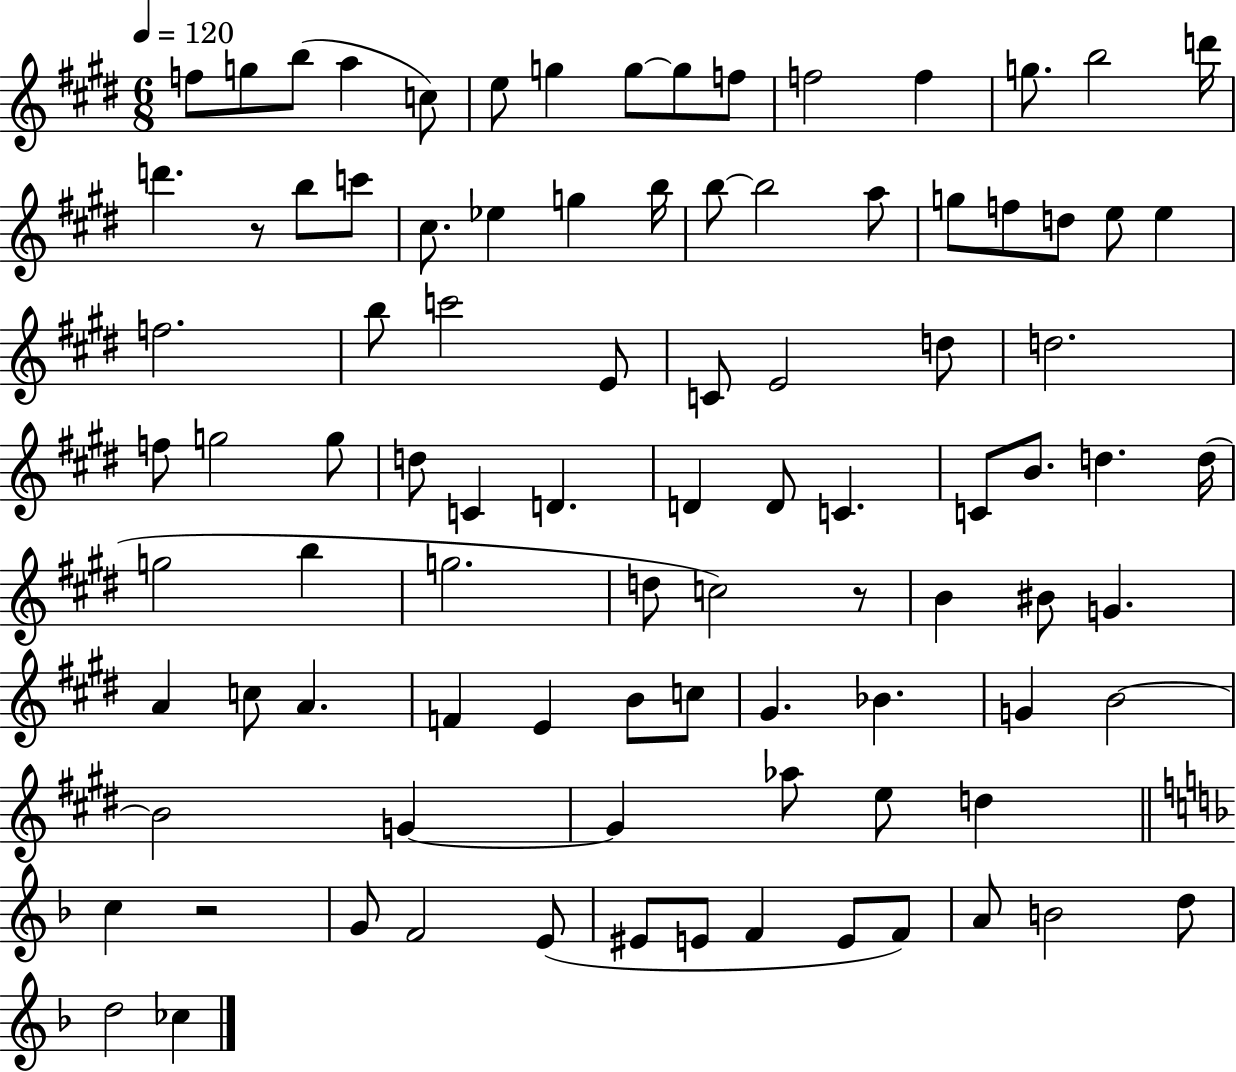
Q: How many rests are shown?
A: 3